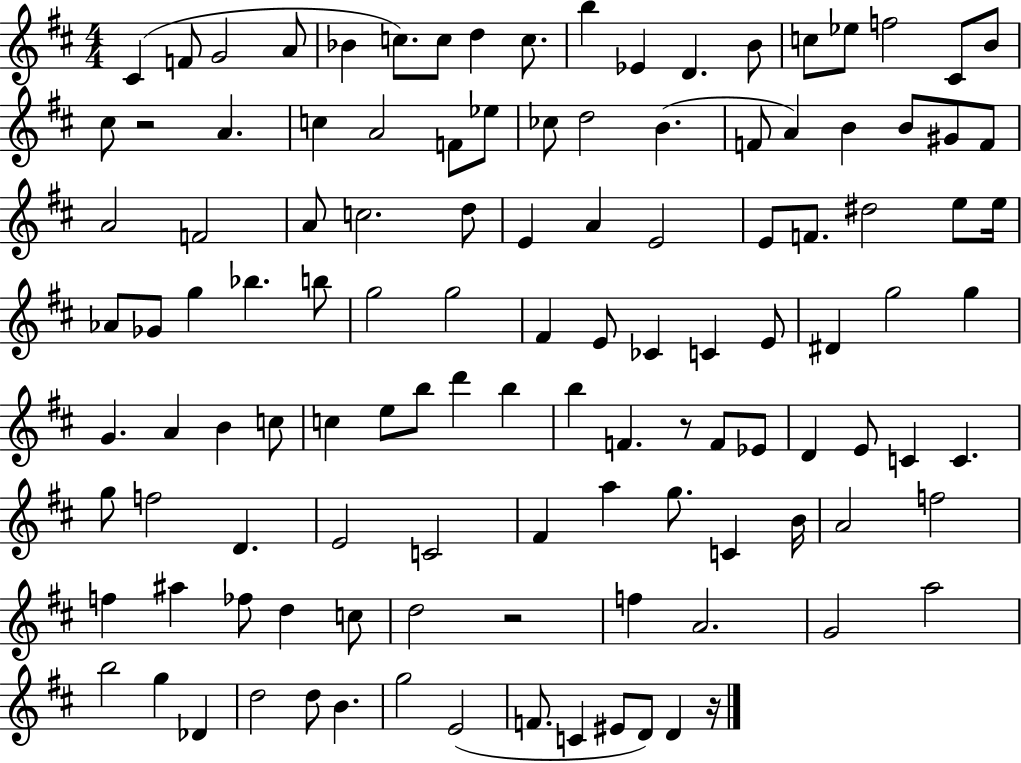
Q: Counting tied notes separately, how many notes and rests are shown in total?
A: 117